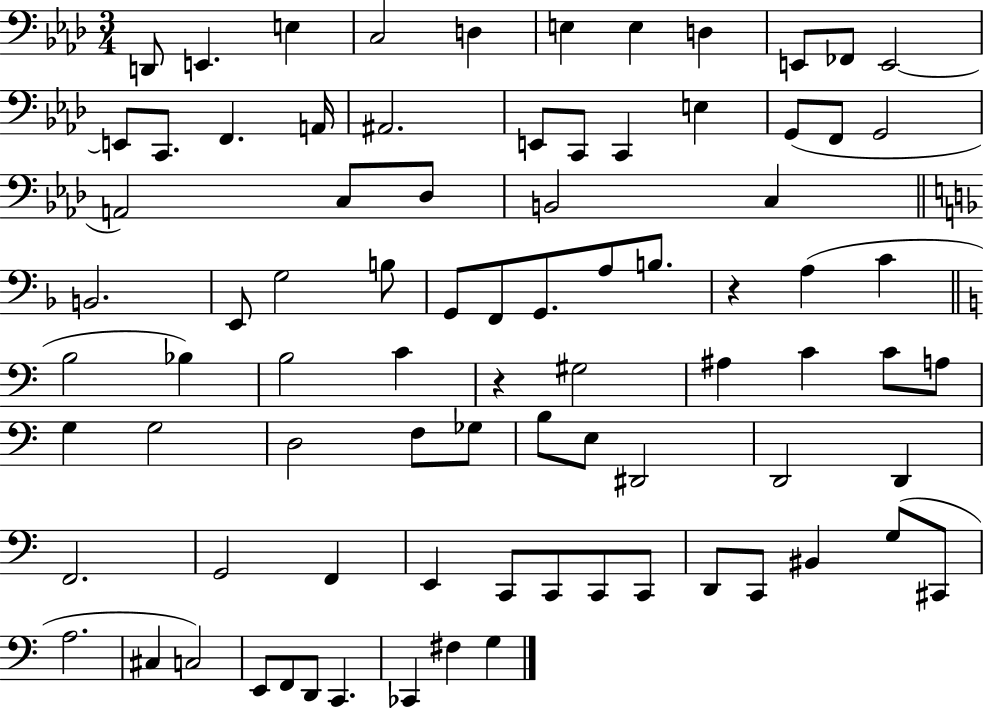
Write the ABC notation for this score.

X:1
T:
M:3/4
L:1/8
K:Ab clef=bass
=D,, =E,,3 =E,2 | C,4 =D,2 | =E,2 =E,2 =D,2 | =E,, _F,, =E,,4- |
=E,, C,,3/2 F,,3 =A,,/2 | ^A,,6 | =E,, C,, C,,2 =E,2 | (G,, F,, G,,4 |
=A,,4) C, D, | =B,,4 C,2 ||
K:Dm clef=bass
=B,,6 | E,, G,4 =B, | G,, F,, G,,3/2 A, =B,3/2 | z2 (A,2 C2 ||
K:C clef=bass
B,4 _B,2) | B,4 C2 | z2 ^G,4 | ^A,2 C2 C =A, |
G,2 G,4 | D,4 F, _G, | B, E, ^D,,4 | D,,4 D,,2 |
F,,6 | G,,4 F,,2 | E,,2 C,, C,, C,, C,, | D,, C,, ^B,,2 (G, ^C,, |
A,6 | ^C,2 =C,4) | E,, F,, D,, C,,3 | _C,,2 ^F,2 G,2 |]